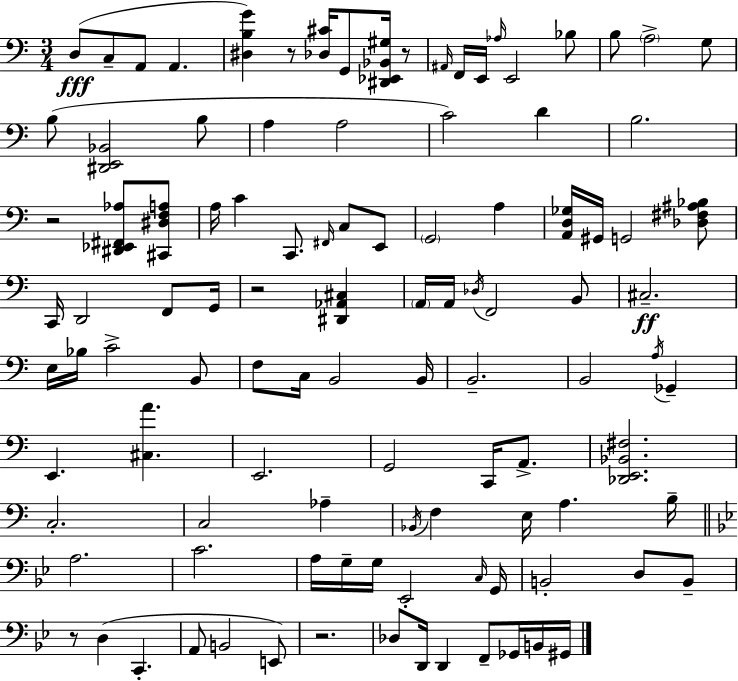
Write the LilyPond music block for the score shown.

{
  \clef bass
  \numericTimeSignature
  \time 3/4
  \key c \major
  d8(\fff c8-- a,8 a,4. | <dis b g'>4) r8 <des cis'>16 g,8 <dis, ees, bes, gis>16 r8 | \grace { ais,16 } f,16 e,16 \grace { aes16 } e,2 bes8 | b8 \parenthesize a2-> g8 | \break b8( <dis, e, bes,>2 b8 | a4 a2 | c'2) d'4 | b2. | \break r2 <dis, ees, fis, aes>8 <cis, dis f a>8 | a16 c'4 c,8. \grace { fis,16 } c8 e,8 | \parenthesize g,2 a4 | <a, d ges>16 gis,16 g,2 <des fis ais bes>8 | \break c,16 d,2 f,8 g,16 | r2 <dis, aes, cis>4 | \parenthesize a,16 a,16 \acciaccatura { des16 } f,2 b,8 | cis2.--\ff | \break e16 bes16 c'2-> b,8 | f8 c16 b,2 b,16 | b,2.-- | b,2 \acciaccatura { a16 } ges,4-- | \break e,4. <cis a'>4. | e,2. | g,2 c,16 a,8.-> | <des, e, bes, fis>2. | \break c2.-. | c2 aes4-- | \acciaccatura { bes,16 } f4 e16 a4. b16-- | \bar "||" \break \key bes \major a2. | c'2. | a16 g16-- g16 ees,2-. \grace { c16 } g,16 | b,2-. d8 b,8-- | \break r8 d4( c,4.-. | a,8 b,2 e,8) | r2. | des8 d,16 d,4 f,8-- ges,16 b,16 gis,16 | \break \bar "|."
}